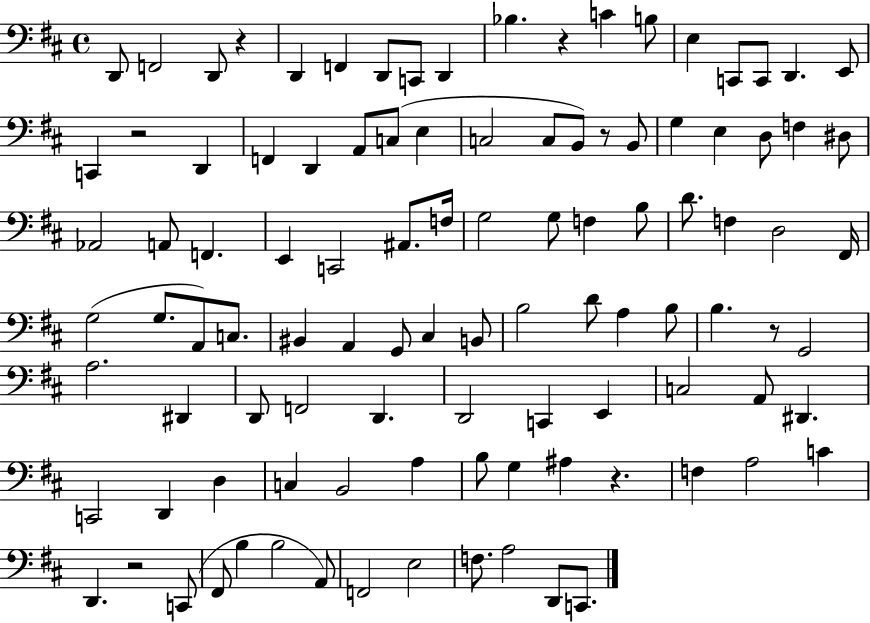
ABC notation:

X:1
T:
M:C
L:1/8
K:D clef=bass
D,, =F,,4 D,, z2 | D,,2 =F,,2 D,, =C,, D,,2 | _B,3 z2 =C2 =B, | E,2 =C,, =C,, D,,3 E,, |
=C,,2 z4 D,,2 | =F,,2 D,,2 A,, (=C, E,2 | =C,4 =C, B,,) z B,, | G,2 E,2 D, =F,2 ^D, |
_A,,4 =A,, =F,,3 | E,,2 =C,,4 ^A,,3/2 =F,/2 | G,4 G, =F,2 B, | D3/2 =F,2 D,4 ^F,,/2 |
(G,4 G,3/2 A,,) =C,3/2 | ^B,,2 A,,2 G,, C,2 =B,, | B,4 D A,2 B, | B,3 z G,,4 |
A,6 ^D,,2 | D,, =F,,4 D,,3 | D,,4 =C,,2 E,,2 | =C,4 A,, ^D,,3 |
=C,,4 D,,2 D,2 | =C,2 B,,4 A,2 | B, G,2 ^A,2 z3 | =F,2 A,4 =C2 |
D,,3 z4 (=C,, | F,, B,2 B,4 A,,) | =F,,4 E,4 | =F,3/2 A,4 D,, =C,,3/2 |]